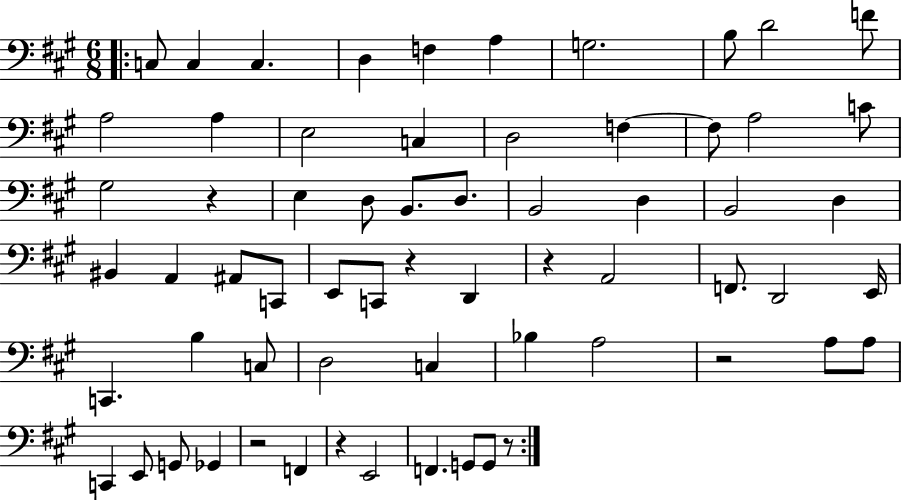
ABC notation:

X:1
T:
M:6/8
L:1/8
K:A clef=bass
|: =C, =C,2 =C,3 | D,2 =F,2 A,2 | =G,6 | B, D4 =F |
A,4 A,2 | E,4 =C,2 | D,4 =F,2- | =F, A,4 =C |
G,4 z2 | E,2 D, B,,3/2 D,3/2 | B,,4 D,2 | B,,4 D,2 |
^B,,2 A,,2 ^A,, =C,, | E,, =C,, z2 D,,2 | z2 A,,4 | =F,,3/2 D,,4 E,,/2 |
=C,,3 B,2 =C, | D,4 =C,2 | _B,2 A,4 | z4 A, A, |
=C,,2 E,, =G,, _G,,2 | z4 =F,,2 | z2 E,,4 | =F,,3 =G,, =G,, z :|